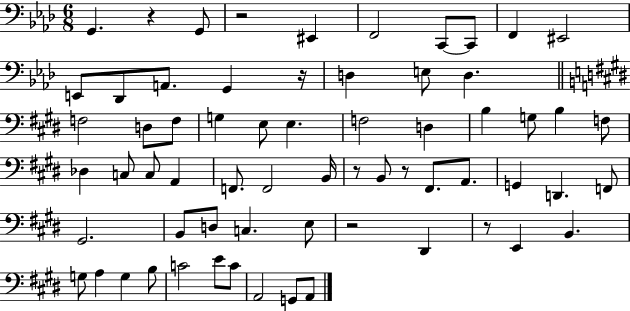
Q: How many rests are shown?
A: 7